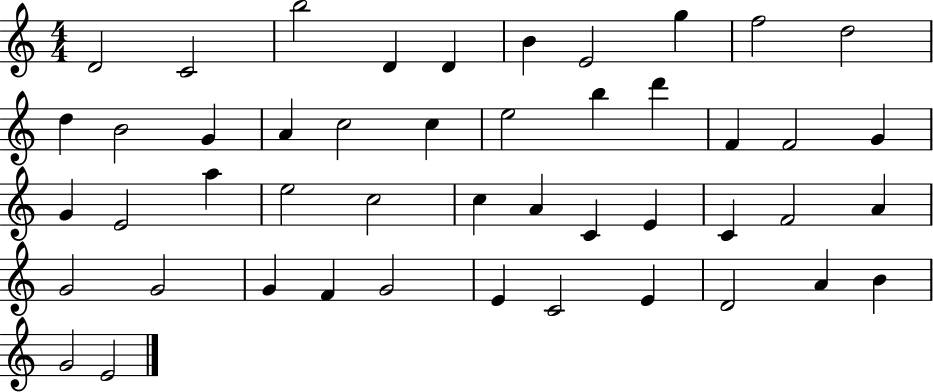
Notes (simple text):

D4/h C4/h B5/h D4/q D4/q B4/q E4/h G5/q F5/h D5/h D5/q B4/h G4/q A4/q C5/h C5/q E5/h B5/q D6/q F4/q F4/h G4/q G4/q E4/h A5/q E5/h C5/h C5/q A4/q C4/q E4/q C4/q F4/h A4/q G4/h G4/h G4/q F4/q G4/h E4/q C4/h E4/q D4/h A4/q B4/q G4/h E4/h